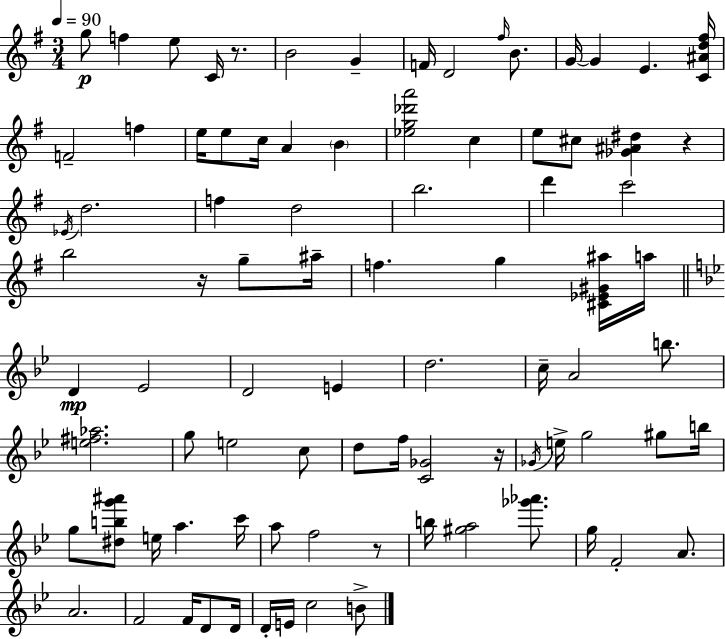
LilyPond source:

{
  \clef treble
  \numericTimeSignature
  \time 3/4
  \key e \minor
  \tempo 4 = 90
  g''8\p f''4 e''8 c'16 r8. | b'2 g'4-- | f'16 d'2 \grace { fis''16 } b'8. | g'16~ g'4 e'4. <c' ais' d'' fis''>16 | \break f'2-- f''4 | e''16 e''8 c''16 a'4 \parenthesize b'4 | <ees'' g'' des''' a'''>2 c''4 | e''8 cis''8 <ges' ais' dis''>4 r4 | \break \acciaccatura { ees'16 } d''2. | f''4 d''2 | b''2. | d'''4 c'''2 | \break b''2 r16 g''8-- ais''16-- | f''4. g''4 <cis' ees' gis' ais''>16 a''16 | \bar "||" \break \key bes \major d'4\mp ees'2 | d'2 e'4 | d''2. | c''16-- a'2 b''8. | \break <e'' fis'' aes''>2. | g''8 e''2 c''8 | d''8 f''16 <c' ges'>2 r16 | \acciaccatura { ges'16 } e''16-> g''2 gis''8 b''16 | \break g''8 <dis'' b'' g''' ais'''>8 e''16 a''4. c'''16 | a''8 f''2 r8 | b''16 <gis'' a''>2 <ges''' aes'''>8. | g''16 f'2-. a'8. | \break a'2. | f'2 f'16 d'8 d'16 | d'16-. e'16 c''2 b'8-> | \bar "|."
}